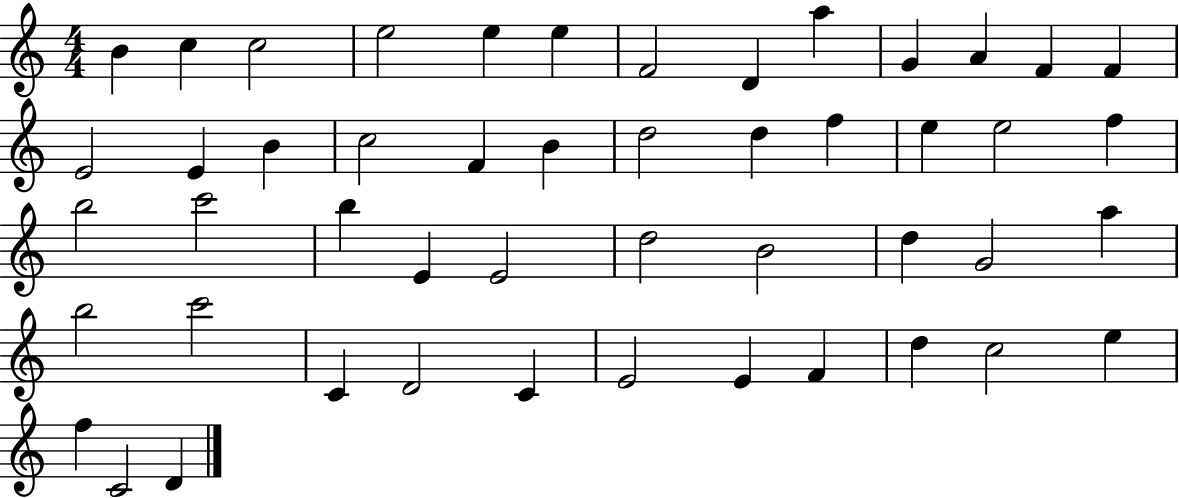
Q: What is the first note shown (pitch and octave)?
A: B4